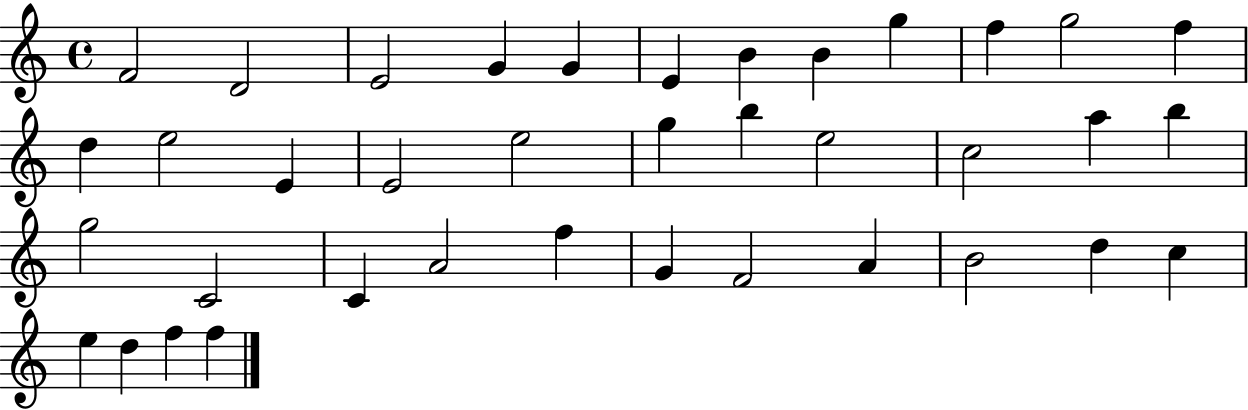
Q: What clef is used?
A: treble